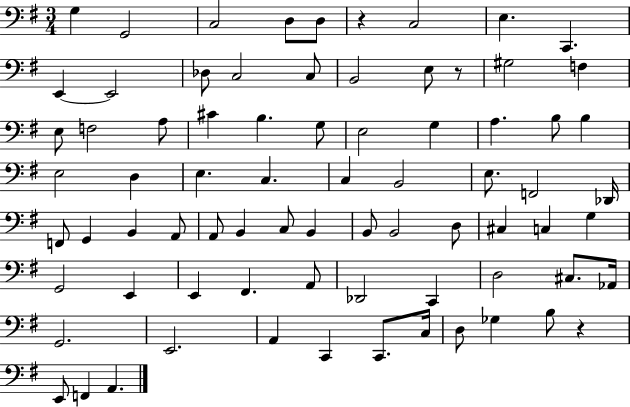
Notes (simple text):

G3/q G2/h C3/h D3/e D3/e R/q C3/h E3/q. C2/q. E2/q E2/h Db3/e C3/h C3/e B2/h E3/e R/e G#3/h F3/q E3/e F3/h A3/e C#4/q B3/q. G3/e E3/h G3/q A3/q. B3/e B3/q E3/h D3/q E3/q. C3/q. C3/q B2/h E3/e. F2/h Db2/s F2/e G2/q B2/q A2/e A2/e B2/q C3/e B2/q B2/e B2/h D3/e C#3/q C3/q G3/q G2/h E2/q E2/q F#2/q. A2/e Db2/h C2/q D3/h C#3/e. Ab2/s G2/h. E2/h. A2/q C2/q C2/e. C3/s D3/e Gb3/q B3/e R/q E2/e F2/q A2/q.